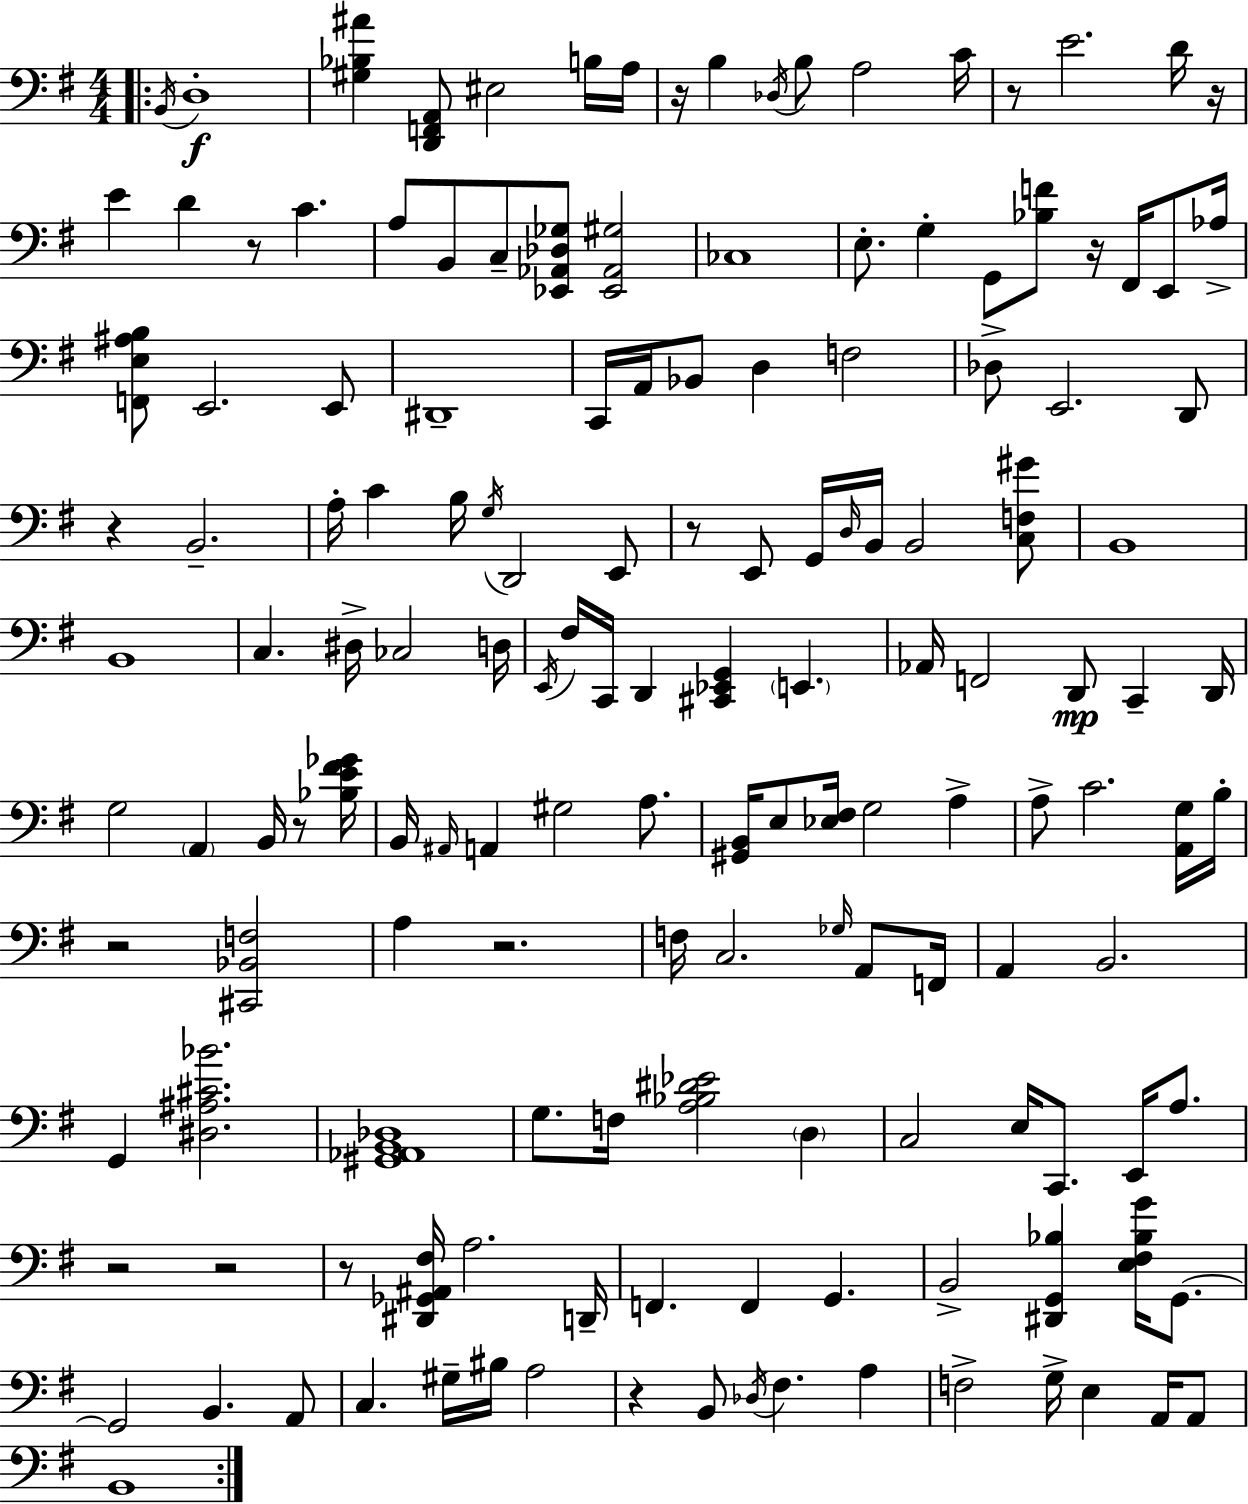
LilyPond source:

{
  \clef bass
  \numericTimeSignature
  \time 4/4
  \key e \minor
  \repeat volta 2 { \bar ".|:" \acciaccatura { b,16 }\f d1-. | <gis bes ais'>4 <d, f, a,>8 eis2 b16 a16 | r16 b4 \acciaccatura { des16 } b8 a2 c'16 | r8 e'2. d'16 r16 | \break e'4 d'4 r8 c'4. | a8 b,8 c8-- <ees, aes, des ges>8 <ees, aes, gis>2 | ces1 | e8.-. g4-. g,8 <bes f'>8 r16 fis,16 e,8 aes16-> | \break <f, e ais b>8 e,2. e,8 | dis,1-- | c,16 a,16 bes,8 d4 f2 | des8-> e,2. d,8 | \break r4 b,2.-- | a16-. c'4 b16 \acciaccatura { g16 } d,2 e,8 | r8 e,8 g,16 \grace { d16 } b,16 b,2 <c f gis'>8 | b,1 | \break b,1 | c4. dis16-> ces2 d16 | \acciaccatura { e,16 } fis16 c,16 d,4 <cis, ees, g,>4 \parenthesize e,4. | aes,16 f,2 d,8\mp c,4-- d,16 | \break g2 \parenthesize a,4 b,16 r8 <bes e' fis' ges'>16 | b,16 \grace { ais,16 } a,4 gis2 a8. | <gis, b,>16 e8 <ees fis>16 g2 a4-> | a8-> c'2. <a, g>16 b16-. | \break r2 <cis, bes, f>2 | a4 r2. | f16 c2. \grace { ges16 } a,8 f,16 | a,4 b,2. | \break g,4 <dis ais cis' bes'>2. | <gis, aes, b, des>1 | g8. f16 <a bes dis' ees'>2 \parenthesize d4 | c2 e16 c,8. e,16 a8. | \break r2 r2 | r8 <dis, ges, ais, fis>16 a2. d,16-- | f,4. f,4 g,4. | b,2-> <dis, g, bes>4 <e fis bes g'>16 g,8.~ | \break g,2 b,4. a,8 | c4. gis16-- bis16 a2 | r4 b,8 \acciaccatura { des16 } fis4. a4 | f2-> g16-> e4 a,16 a,8 | \break b,1 | }
}